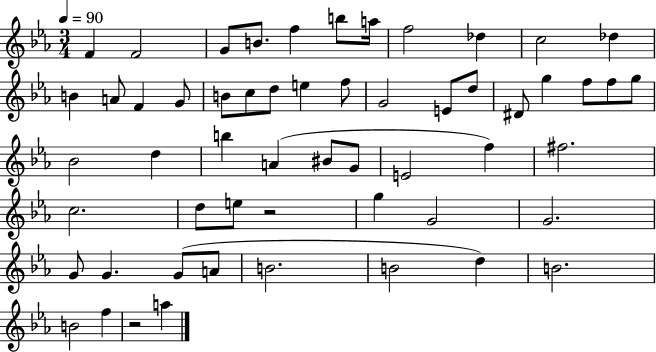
{
  \clef treble
  \numericTimeSignature
  \time 3/4
  \key ees \major
  \tempo 4 = 90
  f'4 f'2 | g'8 b'8. f''4 b''8 a''16 | f''2 des''4 | c''2 des''4 | \break b'4 a'8 f'4 g'8 | b'8 c''8 d''8 e''4 f''8 | g'2 e'8 d''8 | dis'8 g''4 f''8 f''8 g''8 | \break bes'2 d''4 | b''4 a'4( bis'8 g'8 | e'2 f''4) | fis''2. | \break c''2. | d''8 e''8 r2 | g''4 g'2 | g'2. | \break g'8 g'4. g'8( a'8 | b'2. | b'2 d''4) | b'2. | \break b'2 f''4 | r2 a''4 | \bar "|."
}